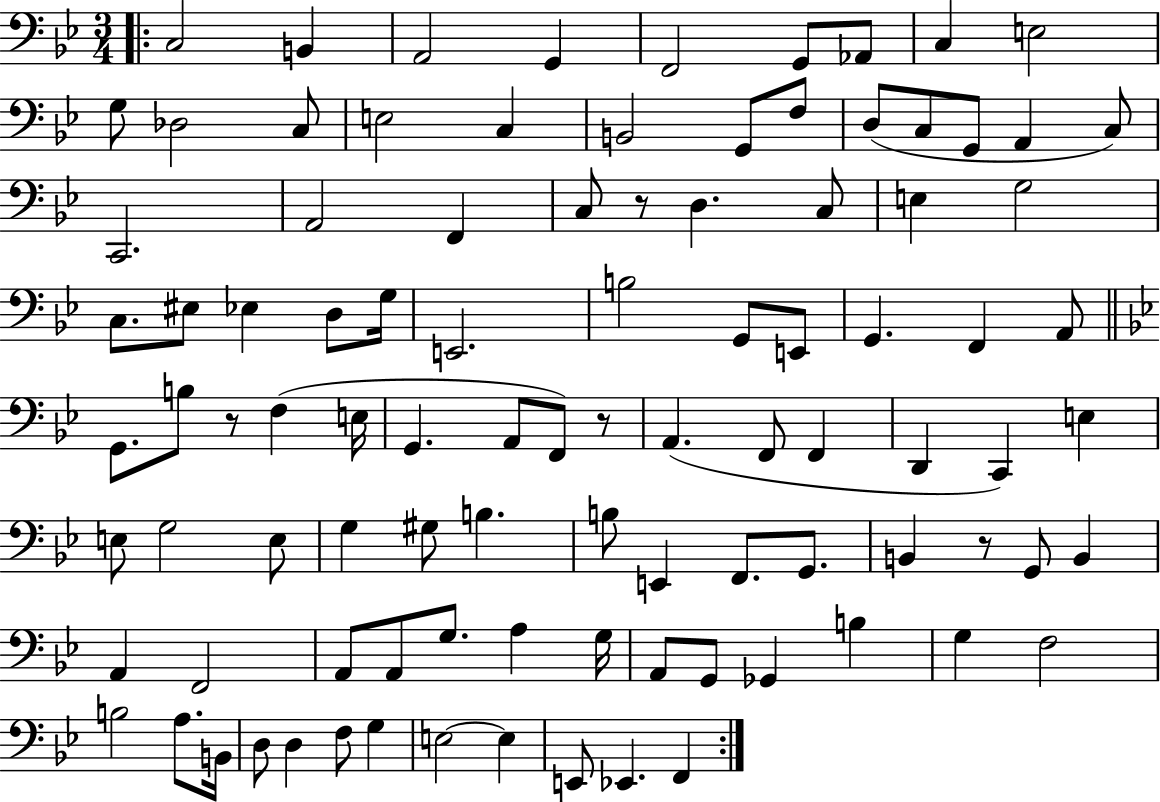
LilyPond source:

{
  \clef bass
  \numericTimeSignature
  \time 3/4
  \key bes \major
  \repeat volta 2 { \bar ".|:" c2 b,4 | a,2 g,4 | f,2 g,8 aes,8 | c4 e2 | \break g8 des2 c8 | e2 c4 | b,2 g,8 f8 | d8( c8 g,8 a,4 c8) | \break c,2. | a,2 f,4 | c8 r8 d4. c8 | e4 g2 | \break c8. eis8 ees4 d8 g16 | e,2. | b2 g,8 e,8 | g,4. f,4 a,8 | \break \bar "||" \break \key bes \major g,8. b8 r8 f4( e16 | g,4. a,8 f,8) r8 | a,4.( f,8 f,4 | d,4 c,4) e4 | \break e8 g2 e8 | g4 gis8 b4. | b8 e,4 f,8. g,8. | b,4 r8 g,8 b,4 | \break a,4 f,2 | a,8 a,8 g8. a4 g16 | a,8 g,8 ges,4 b4 | g4 f2 | \break b2 a8. b,16 | d8 d4 f8 g4 | e2~ e4 | e,8 ees,4. f,4 | \break }
}